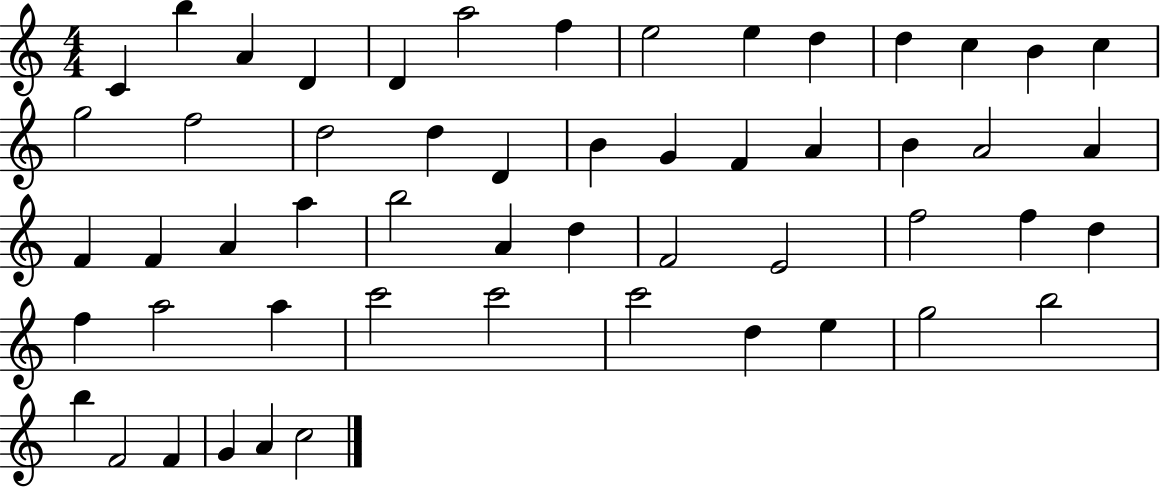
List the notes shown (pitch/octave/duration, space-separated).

C4/q B5/q A4/q D4/q D4/q A5/h F5/q E5/h E5/q D5/q D5/q C5/q B4/q C5/q G5/h F5/h D5/h D5/q D4/q B4/q G4/q F4/q A4/q B4/q A4/h A4/q F4/q F4/q A4/q A5/q B5/h A4/q D5/q F4/h E4/h F5/h F5/q D5/q F5/q A5/h A5/q C6/h C6/h C6/h D5/q E5/q G5/h B5/h B5/q F4/h F4/q G4/q A4/q C5/h